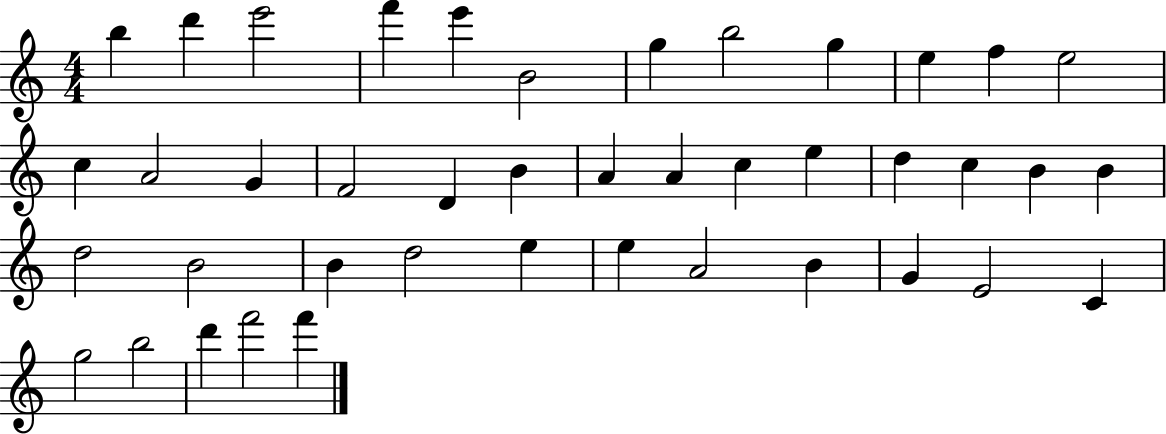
X:1
T:
M:4/4
L:1/8
K:C
b2 d'2 e'4 | f'2 e'2 B4 | g2 b4 g2 | e2 f2 e4 |
c2 A4 G2 | F4 D2 B2 | A2 A2 c2 e2 | d2 c2 B2 B2 |
d4 B4 | B2 d4 e2 | e2 A4 B2 | G2 E4 C2 |
g4 b4 | d'2 f'4 f'2 |]